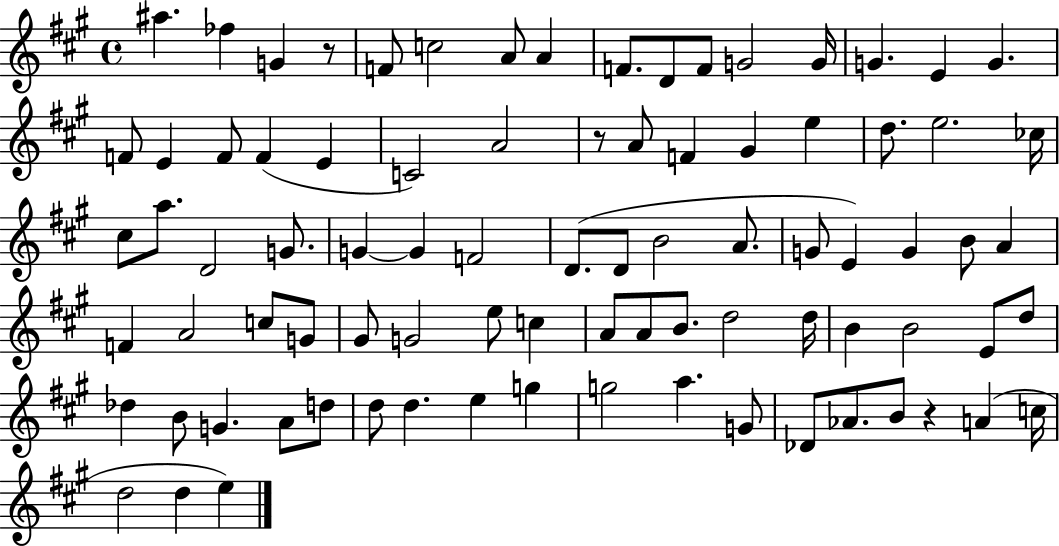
X:1
T:
M:C
L:1/8
K:A
^a3 _f2 =G2 z | =F =c4 A A2 | =F3/2 D =F =G4 =G/2 | =G3 E2 =G3 |
=F E2 =F (=F2 E2 | =C4) A4 | z A =F2 G2 e2 | d3/2 e6 _c/2 |
c a3/2 D4 =G3/2 | =G2- =G2 =F4 | (D3/2 D B4 A3/2 | =G E2) =G2 B A2 |
=F2 A4 =c =G | G =G4 e =c2 | A A B3/2 d4 d/2 | B2 B4 E d |
_d2 B =G3 A =d | d d3 e2 =g2 | =g4 a3 =G | _D _A3/2 B z2 (=A2 =c/2 |
d4 d2 e2) |]